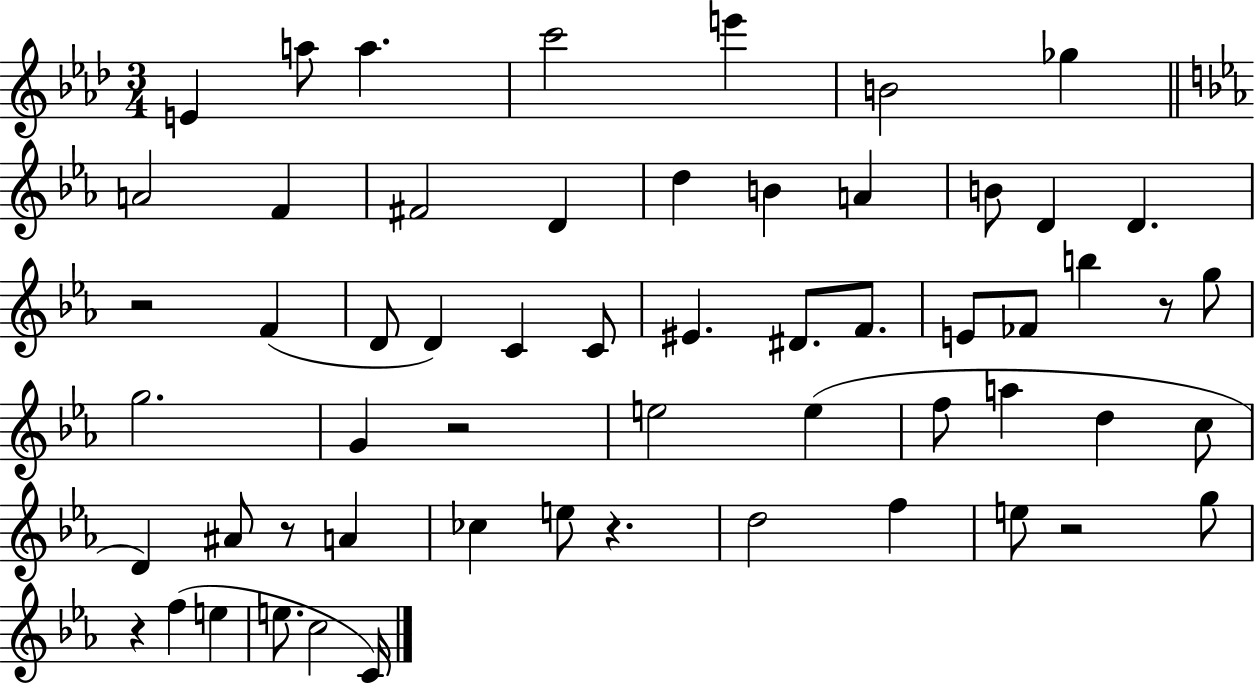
E4/q A5/e A5/q. C6/h E6/q B4/h Gb5/q A4/h F4/q F#4/h D4/q D5/q B4/q A4/q B4/e D4/q D4/q. R/h F4/q D4/e D4/q C4/q C4/e E#4/q. D#4/e. F4/e. E4/e Fb4/e B5/q R/e G5/e G5/h. G4/q R/h E5/h E5/q F5/e A5/q D5/q C5/e D4/q A#4/e R/e A4/q Cb5/q E5/e R/q. D5/h F5/q E5/e R/h G5/e R/q F5/q E5/q E5/e. C5/h C4/s